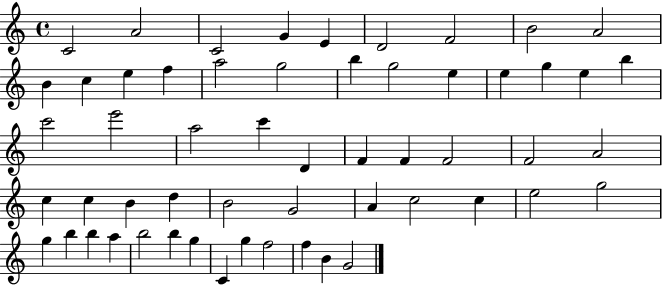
C4/h A4/h C4/h G4/q E4/q D4/h F4/h B4/h A4/h B4/q C5/q E5/q F5/q A5/h G5/h B5/q G5/h E5/q E5/q G5/q E5/q B5/q C6/h E6/h A5/h C6/q D4/q F4/q F4/q F4/h F4/h A4/h C5/q C5/q B4/q D5/q B4/h G4/h A4/q C5/h C5/q E5/h G5/h G5/q B5/q B5/q A5/q B5/h B5/q G5/q C4/q G5/q F5/h F5/q B4/q G4/h